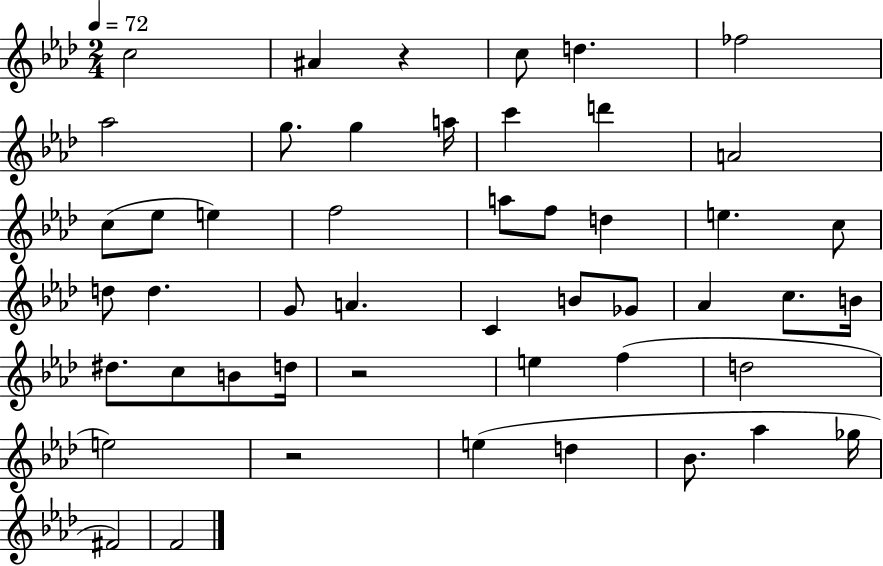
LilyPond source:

{
  \clef treble
  \numericTimeSignature
  \time 2/4
  \key aes \major
  \tempo 4 = 72
  c''2 | ais'4 r4 | c''8 d''4. | fes''2 | \break aes''2 | g''8. g''4 a''16 | c'''4 d'''4 | a'2 | \break c''8( ees''8 e''4) | f''2 | a''8 f''8 d''4 | e''4. c''8 | \break d''8 d''4. | g'8 a'4. | c'4 b'8 ges'8 | aes'4 c''8. b'16 | \break dis''8. c''8 b'8 d''16 | r2 | e''4 f''4( | d''2 | \break e''2) | r2 | e''4( d''4 | bes'8. aes''4 ges''16 | \break fis'2) | f'2 | \bar "|."
}